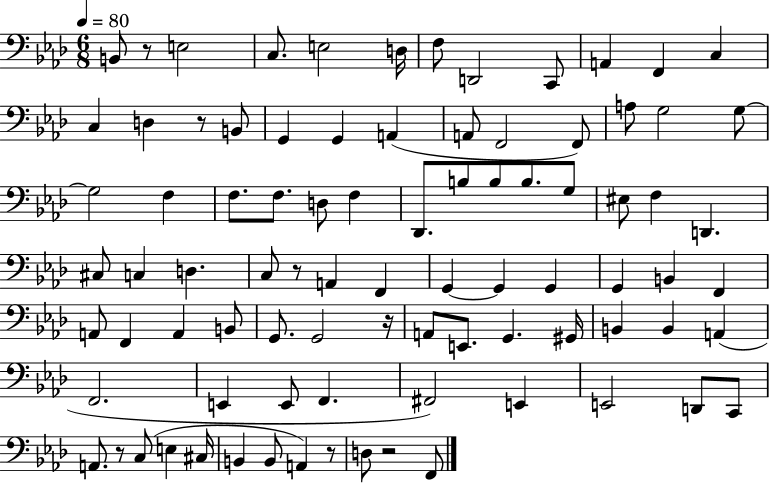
B2/e R/e E3/h C3/e. E3/h D3/s F3/e D2/h C2/e A2/q F2/q C3/q C3/q D3/q R/e B2/e G2/q G2/q A2/q A2/e F2/h F2/e A3/e G3/h G3/e G3/h F3/q F3/e. F3/e. D3/e F3/q Db2/e. B3/e B3/e B3/e. G3/e E#3/e F3/q D2/q. C#3/e C3/q D3/q. C3/e R/e A2/q F2/q G2/q G2/q G2/q G2/q B2/q F2/q A2/e F2/q A2/q B2/e G2/e. G2/h R/s A2/e E2/e. G2/q. G#2/s B2/q B2/q A2/q F2/h. E2/q E2/e F2/q. F#2/h E2/q E2/h D2/e C2/e A2/e. R/e C3/e E3/q C#3/s B2/q B2/e A2/q R/e D3/e R/h F2/e